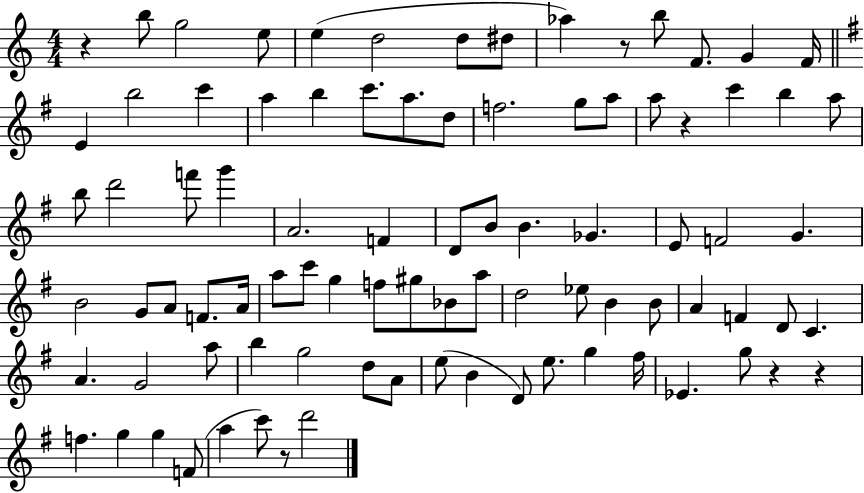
X:1
T:
M:4/4
L:1/8
K:C
z2 b g4 e | (e2 d4 d ^d | _a2) z b F3/2 G2 F/2 ||
K:G
E2 b4 c'2 | a2 b2 c'3/2 a3/2 d | =f6 g a | a z2 c'2 b2 a |
b d'4 =f' g'2 | A6 =F2 | D B B3 _G3 | E =F4 G3 |
B4 G A =F3/2 A/2 | a c' g2 =f ^g _B a | d4 _e B2 B | A2 =F2 D C3 |
A3 G4 a | b2 g4 d A | (e B2 D) e3/2 g2 f/2 | _E3 g z2 z2 |
=f3 g2 g2 (=F | a2 c') z d'4 |]